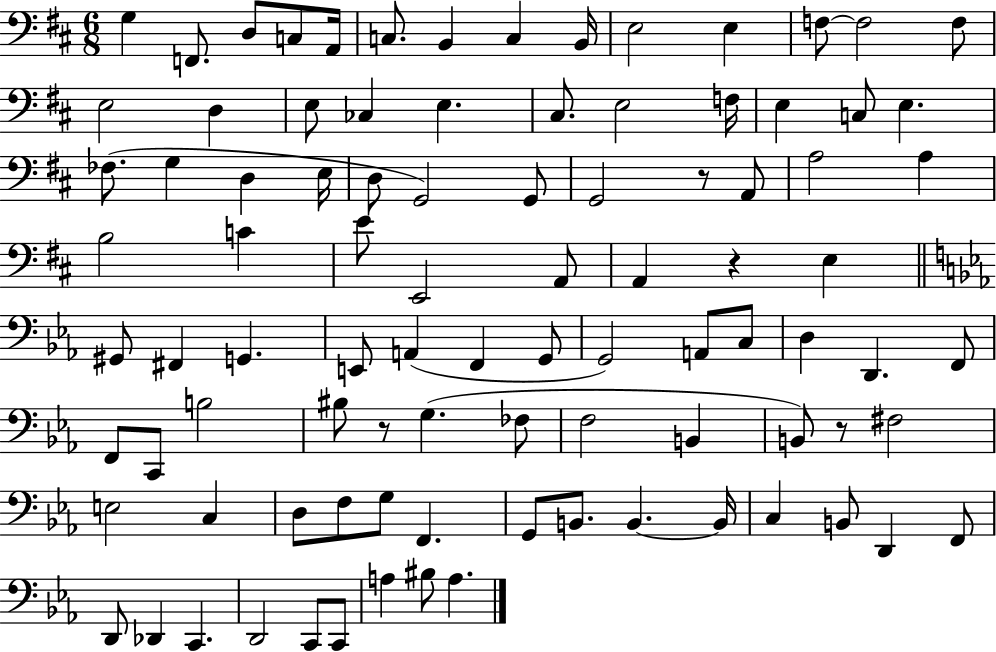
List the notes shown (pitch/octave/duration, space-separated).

G3/q F2/e. D3/e C3/e A2/s C3/e. B2/q C3/q B2/s E3/h E3/q F3/e F3/h F3/e E3/h D3/q E3/e Cb3/q E3/q. C#3/e. E3/h F3/s E3/q C3/e E3/q. Fb3/e. G3/q D3/q E3/s D3/e G2/h G2/e G2/h R/e A2/e A3/h A3/q B3/h C4/q E4/e E2/h A2/e A2/q R/q E3/q G#2/e F#2/q G2/q. E2/e A2/q F2/q G2/e G2/h A2/e C3/e D3/q D2/q. F2/e F2/e C2/e B3/h B#3/e R/e G3/q. Fb3/e F3/h B2/q B2/e R/e F#3/h E3/h C3/q D3/e F3/e G3/e F2/q. G2/e B2/e. B2/q. B2/s C3/q B2/e D2/q F2/e D2/e Db2/q C2/q. D2/h C2/e C2/e A3/q B#3/e A3/q.